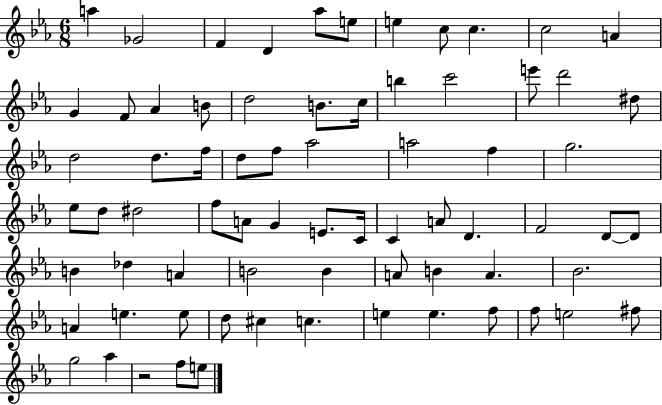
X:1
T:
M:6/8
L:1/8
K:Eb
=a2 _G4 | F2 D2 a =e | =e2 c c3 | c4 =A2 |
G2 F A2 =B | d4 =B3/2 c/2 | =b2 c'4 | =e' d'4 ^d |
d4 d3/2 f/2 | d f a4 | =a4 f2 | g6 |
e d ^d4 | f =A G2 =E3/2 C/2 | C2 =A D3 | F4 D- D |
=B2 _d2 =A2 | =B4 =B2 | =A =B2 =A3 | B6 |
=A2 =e3 =e | d ^c2 =c3 | =e2 =e3 f | f =e4 ^f |
g4 a2 | z4 f =e |]